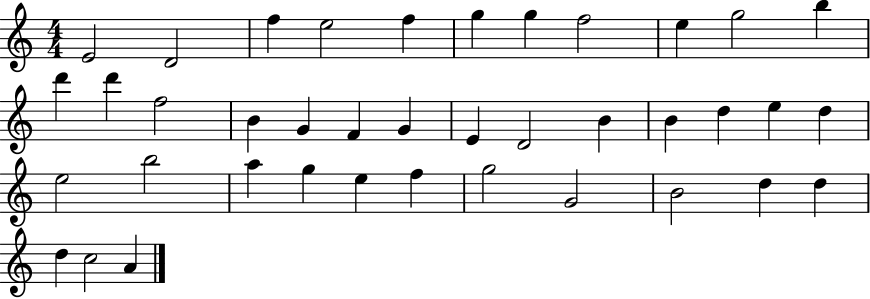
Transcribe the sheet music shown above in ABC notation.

X:1
T:
M:4/4
L:1/8
K:C
E4 D4 | f2 e4 f2 | g2 g2 f4 | e2 g4 b2 |
d'2 d'2 f4 | B2 G2 F2 G2 | E2 D4 B2 | B2 d2 e2 d2 |
e4 b4 | a2 g2 e2 f2 | g4 G4 | B4 d2 d2 |
d2 c4 A2 |]